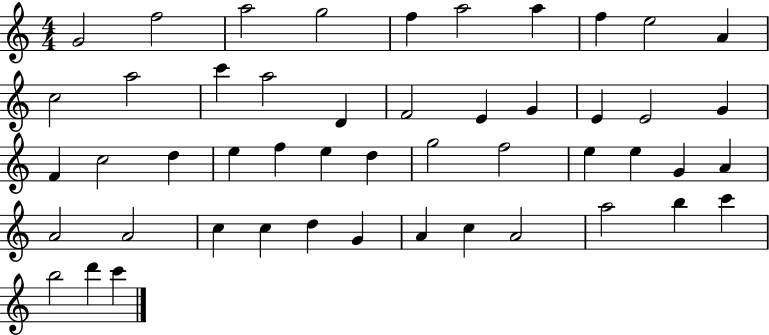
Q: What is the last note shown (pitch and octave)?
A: C6